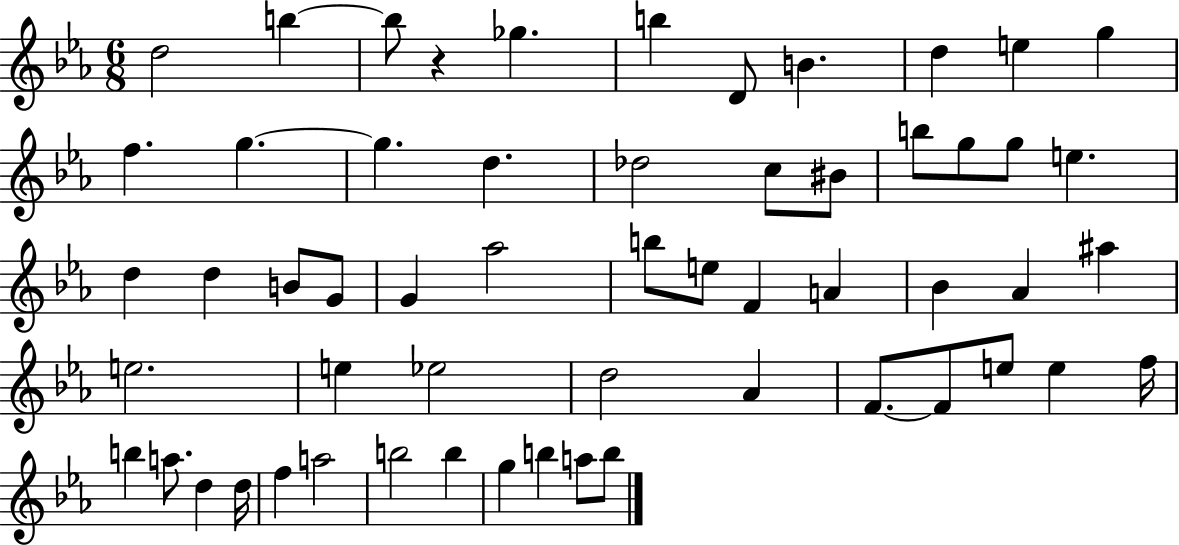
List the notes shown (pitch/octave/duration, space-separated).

D5/h B5/q B5/e R/q Gb5/q. B5/q D4/e B4/q. D5/q E5/q G5/q F5/q. G5/q. G5/q. D5/q. Db5/h C5/e B#4/e B5/e G5/e G5/e E5/q. D5/q D5/q B4/e G4/e G4/q Ab5/h B5/e E5/e F4/q A4/q Bb4/q Ab4/q A#5/q E5/h. E5/q Eb5/h D5/h Ab4/q F4/e. F4/e E5/e E5/q F5/s B5/q A5/e. D5/q D5/s F5/q A5/h B5/h B5/q G5/q B5/q A5/e B5/e